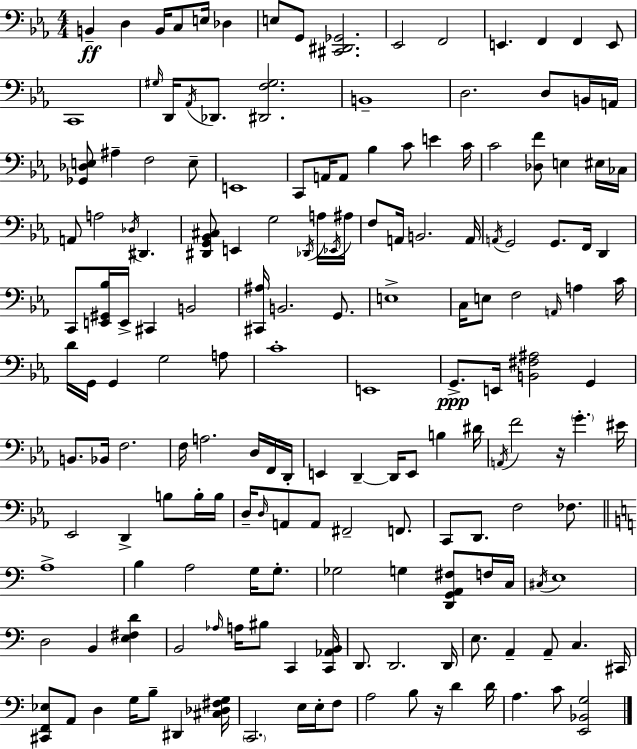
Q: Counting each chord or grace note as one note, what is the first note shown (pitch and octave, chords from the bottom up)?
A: B2